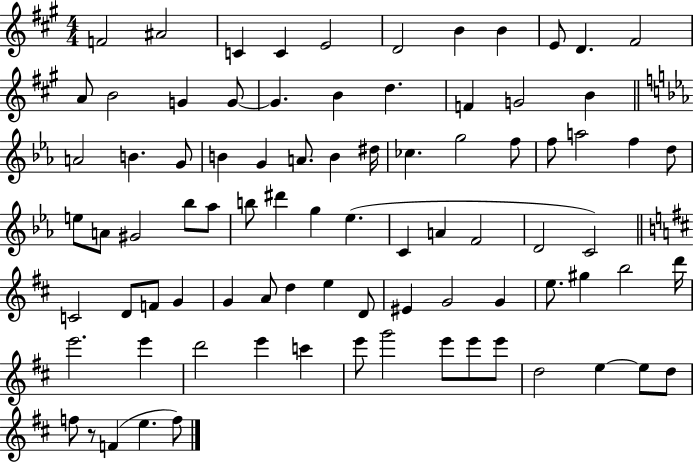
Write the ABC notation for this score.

X:1
T:
M:4/4
L:1/8
K:A
=F4 ^A4 | =C2 =C2 E4 | D4 B2 B2 | E D3 F4 |
A B4 =G2 =G- | =G3 B2 d3 | =F2 =G4 B2 ||
K:Eb
=A4 =B3 G | =B2 G2 =A3/2 =B2 ^d/2 | _c3 g4 f | f =a4 f2 d |
=e =A ^G4 b _a | =b ^d'2 g2 (e3 | C2 =A2 F4 | D4 C4) ||
K:Bm
=C4 D =F G2 | G2 A d2 e2 D | ^E2 G4 G2 | e3/2 ^g2 b4 d'/2 |
e'6 e'2 | d'4 e'2 =c'2 | e' g'4 e' e' e' | d4 e2- e d |
=f z (=F2 e3 =f) |]